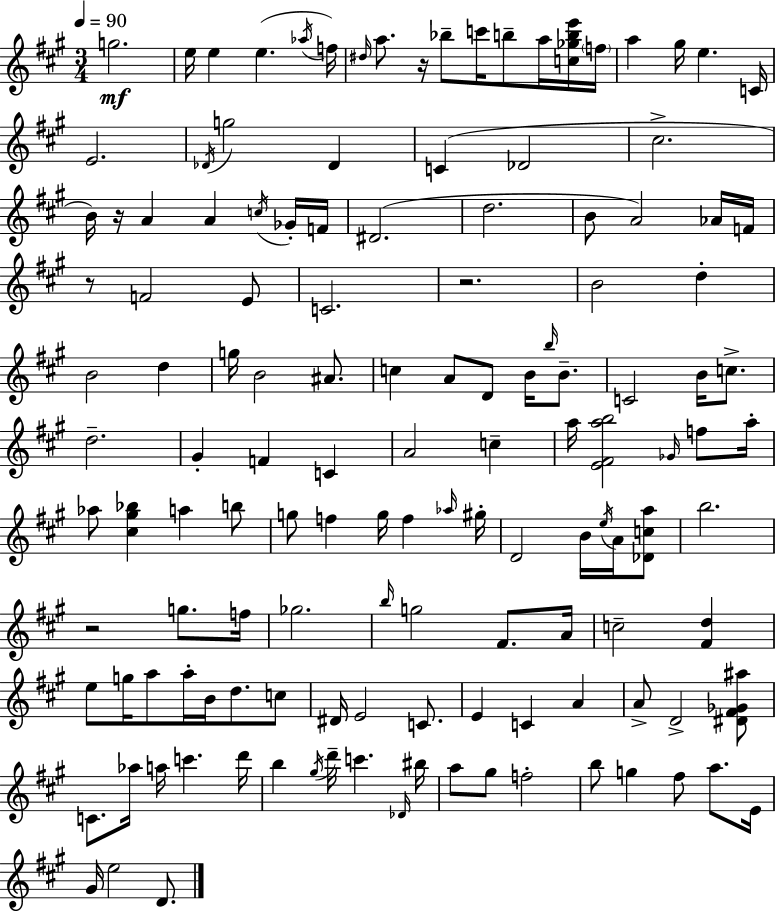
X:1
T:
M:3/4
L:1/8
Q:1/4=90
K:A
!mf!=g6 | e/2 e2 (e3 {/_a/2} =f/2) | {^d/2} a3/2 z/2 !tenuto!_b =c'/2 !tenuto!=b a/2 [=c_g=be']/2 =f/2 | a2 g/2 e3 =C/2 |
E6 | {/_D/2} =g4 _D2 | (=C2 _D4 | !accent!c6 |
B/2) z/2 A2 A2 {/=c/2} ._G/2 =F/2 | (^D6 | d6 | B A4) _A/2 =F/2 |
z =F4 E | =C6 | z6 | B4 .d2 |
B4 d2 | =g/2 B4 ^A3/2 | =c2 A D B/2 {b/2} !tenuto!B3/2 | =C4 B/2 !accent!=c3/2 |
!tenuto!d6 | .G2 =F2 =C2 | A4 !tenuto!=c2 | a/2 [EFab]4 {_G/2} =f .a/2 |
_a [cg_b]2 =a2 =b | =g =f2 =g/2 =f2 {_a/2} .^g/2 | D4 B/2 {/e/2} A/2 [_D=ca] | b6 |
z4 =g3/2 =f/2 | _g6 | {b/2} =g4 F3/2 A/2 | !tenuto!=c4 [Fd]2 |
e =g/2 a .a/2 B/2 d3/2 =c | ^D/2 E4 =C3/2 | E2 =C2 A2 | !accent!A !accent!D4 [^DF_G^a] |
=C3/2 _a/2 =a/2 =c'3 d'/2 | b2 {/g/2} !tenuto!d'/2 =c'3 {_D/2} ^b/2 | a g .=f4 | b =g2 f a3/2 E/2 |
G/2 e4 D3/2 |]